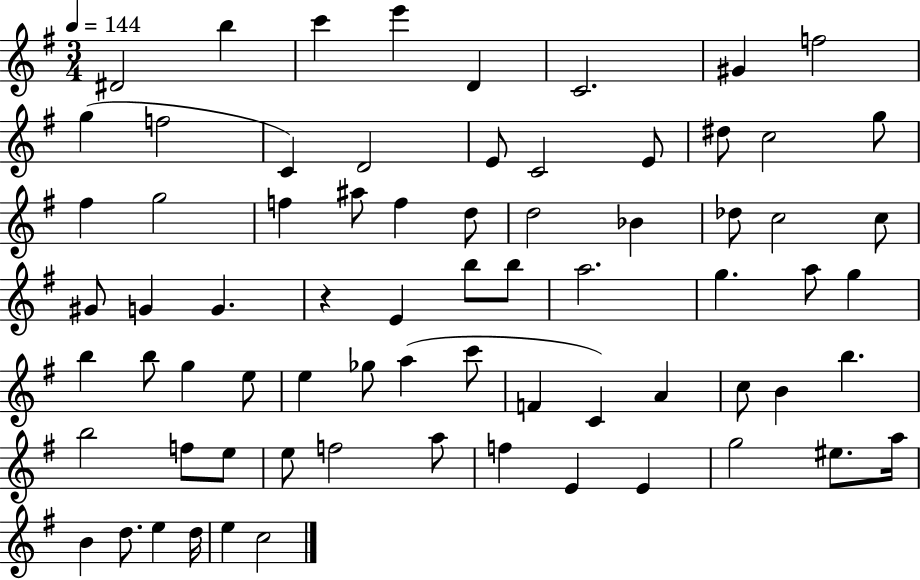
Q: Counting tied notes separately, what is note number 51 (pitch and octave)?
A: C5